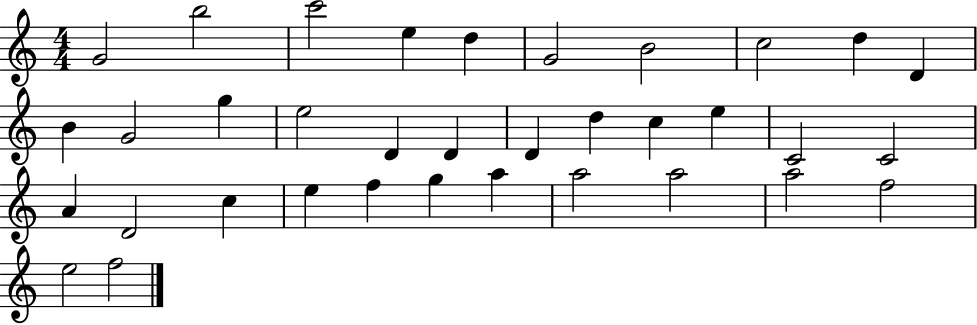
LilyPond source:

{
  \clef treble
  \numericTimeSignature
  \time 4/4
  \key c \major
  g'2 b''2 | c'''2 e''4 d''4 | g'2 b'2 | c''2 d''4 d'4 | \break b'4 g'2 g''4 | e''2 d'4 d'4 | d'4 d''4 c''4 e''4 | c'2 c'2 | \break a'4 d'2 c''4 | e''4 f''4 g''4 a''4 | a''2 a''2 | a''2 f''2 | \break e''2 f''2 | \bar "|."
}